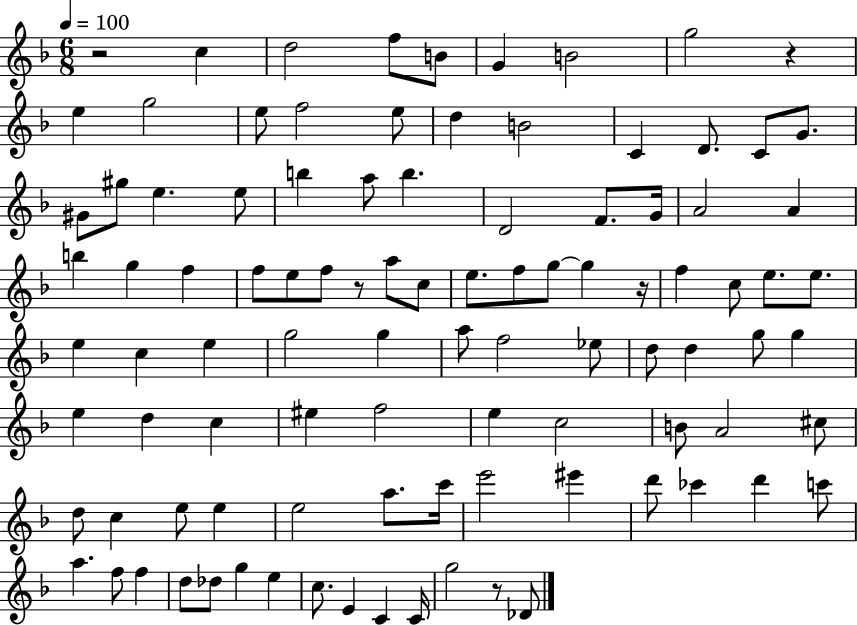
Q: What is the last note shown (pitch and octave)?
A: Db4